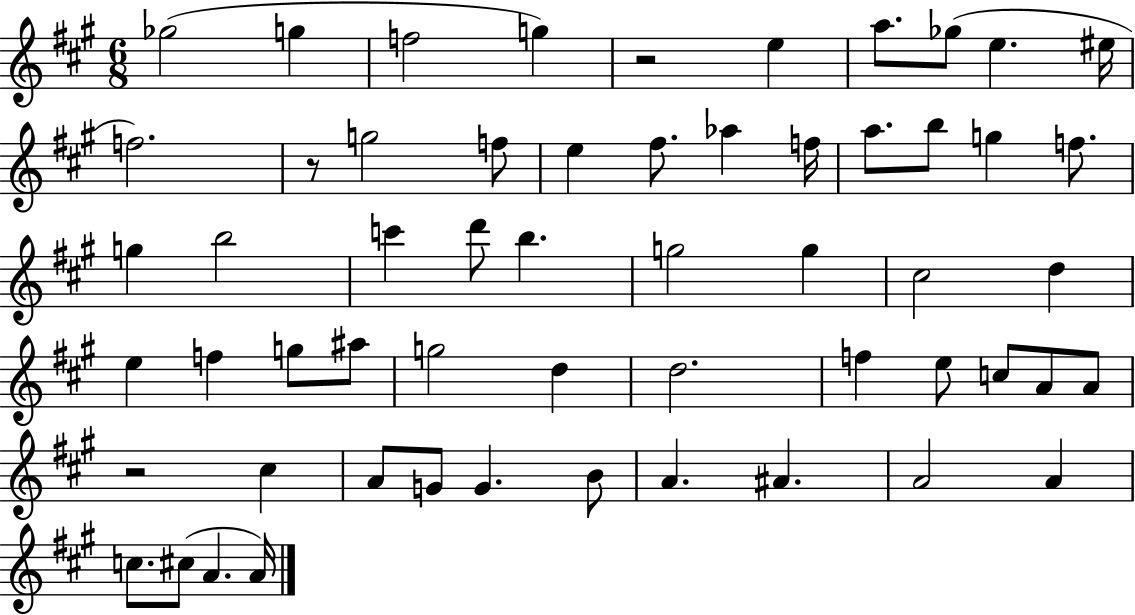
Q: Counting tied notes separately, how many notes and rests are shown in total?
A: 57